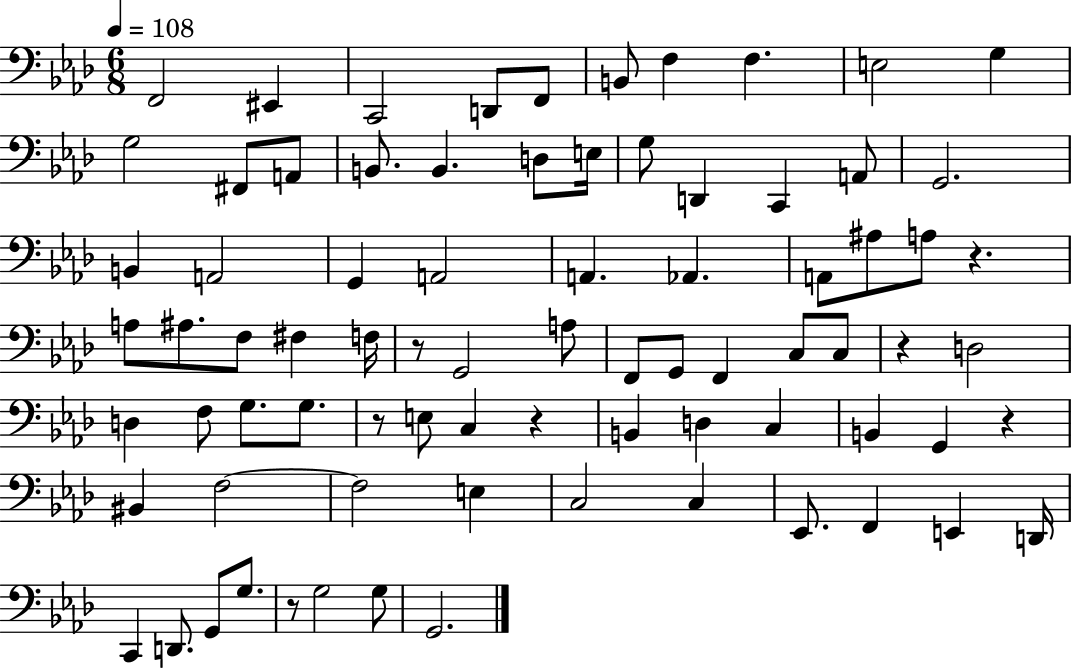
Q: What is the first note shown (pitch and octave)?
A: F2